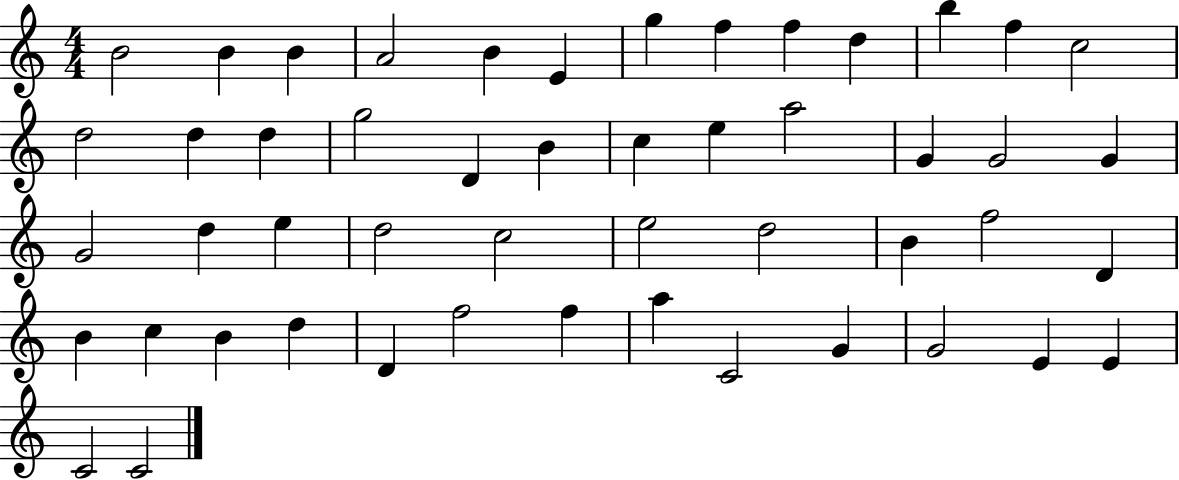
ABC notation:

X:1
T:
M:4/4
L:1/8
K:C
B4 B2 B2 | A4 B2 E2 | g2 f2 f2 d2 | b2 f2 c4 |
d4 d2 d2 | g4 D2 B2 | c2 e2 a4 | G2 G4 G2 |
G4 d2 e2 | d4 c4 | e4 d4 | B2 f4 D2 |
B2 c2 B2 d2 | D2 f4 f2 | a2 C4 G2 | G4 E2 E2 |
C4 C4 |]